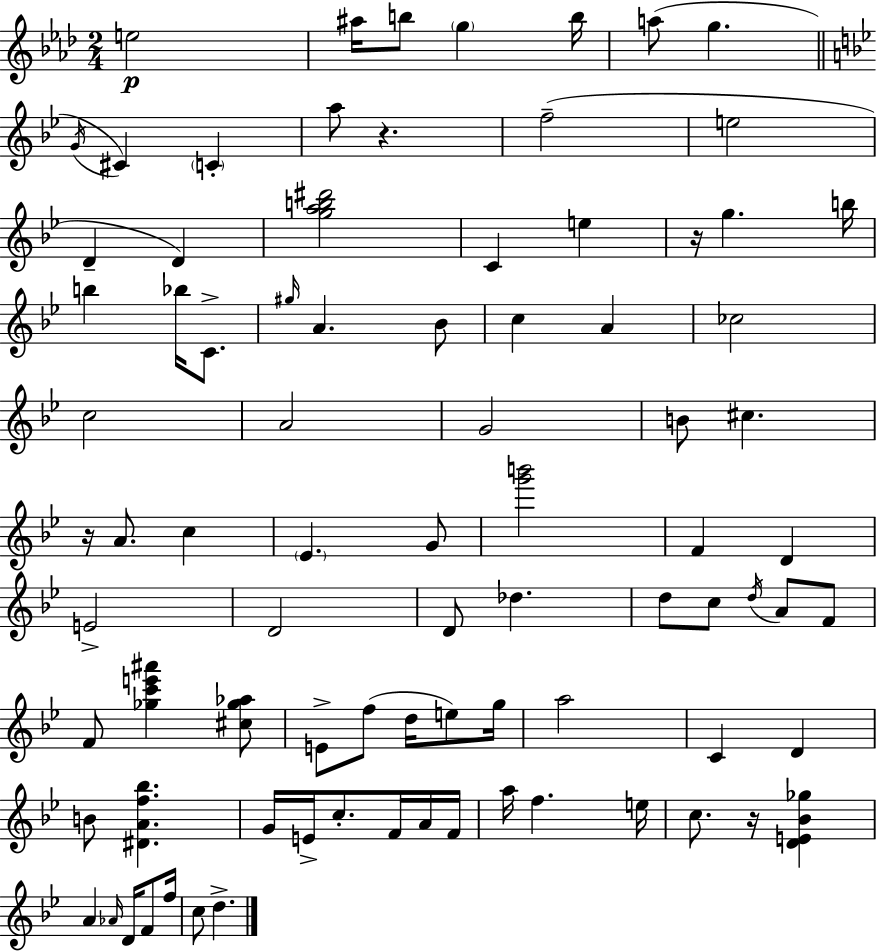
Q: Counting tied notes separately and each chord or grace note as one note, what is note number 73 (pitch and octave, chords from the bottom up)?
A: C5